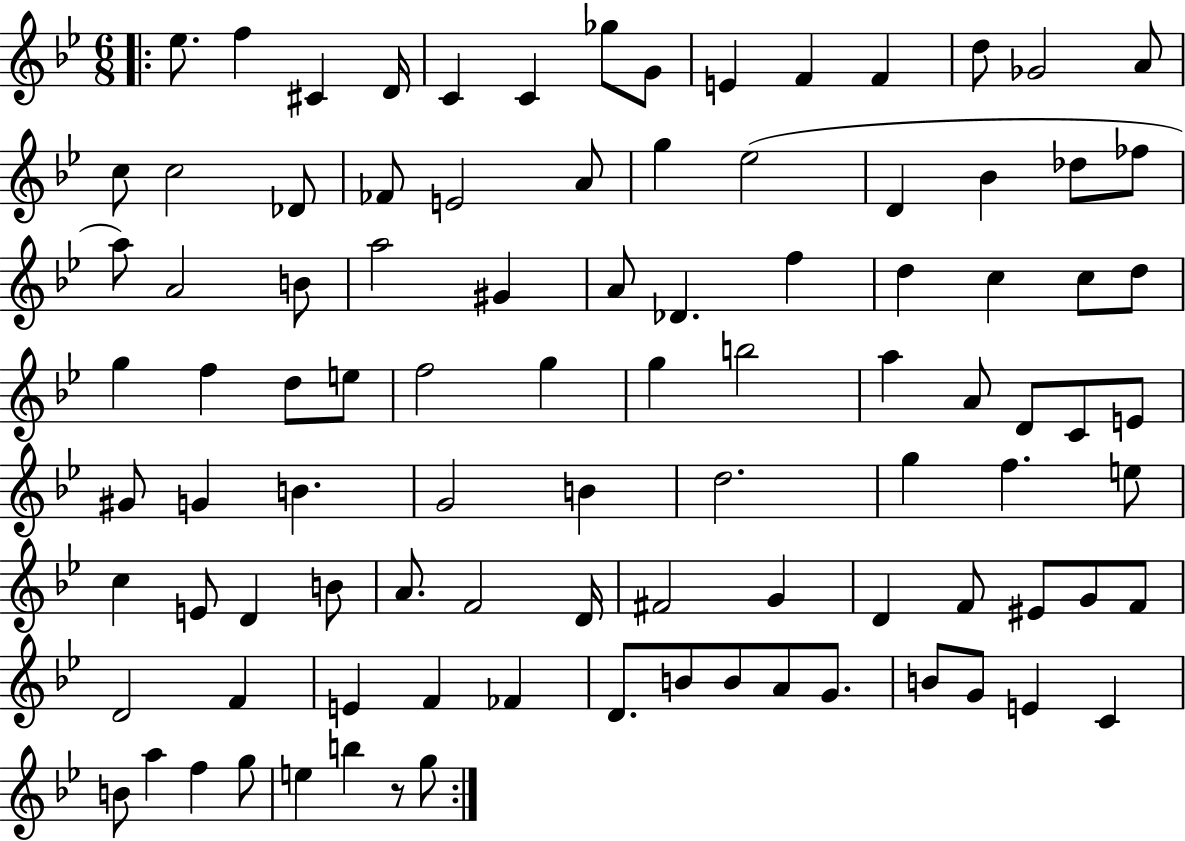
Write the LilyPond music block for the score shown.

{
  \clef treble
  \numericTimeSignature
  \time 6/8
  \key bes \major
  \repeat volta 2 { \bar ".|:" ees''8. f''4 cis'4 d'16 | c'4 c'4 ges''8 g'8 | e'4 f'4 f'4 | d''8 ges'2 a'8 | \break c''8 c''2 des'8 | fes'8 e'2 a'8 | g''4 ees''2( | d'4 bes'4 des''8 fes''8 | \break a''8) a'2 b'8 | a''2 gis'4 | a'8 des'4. f''4 | d''4 c''4 c''8 d''8 | \break g''4 f''4 d''8 e''8 | f''2 g''4 | g''4 b''2 | a''4 a'8 d'8 c'8 e'8 | \break gis'8 g'4 b'4. | g'2 b'4 | d''2. | g''4 f''4. e''8 | \break c''4 e'8 d'4 b'8 | a'8. f'2 d'16 | fis'2 g'4 | d'4 f'8 eis'8 g'8 f'8 | \break d'2 f'4 | e'4 f'4 fes'4 | d'8. b'8 b'8 a'8 g'8. | b'8 g'8 e'4 c'4 | \break b'8 a''4 f''4 g''8 | e''4 b''4 r8 g''8 | }
}